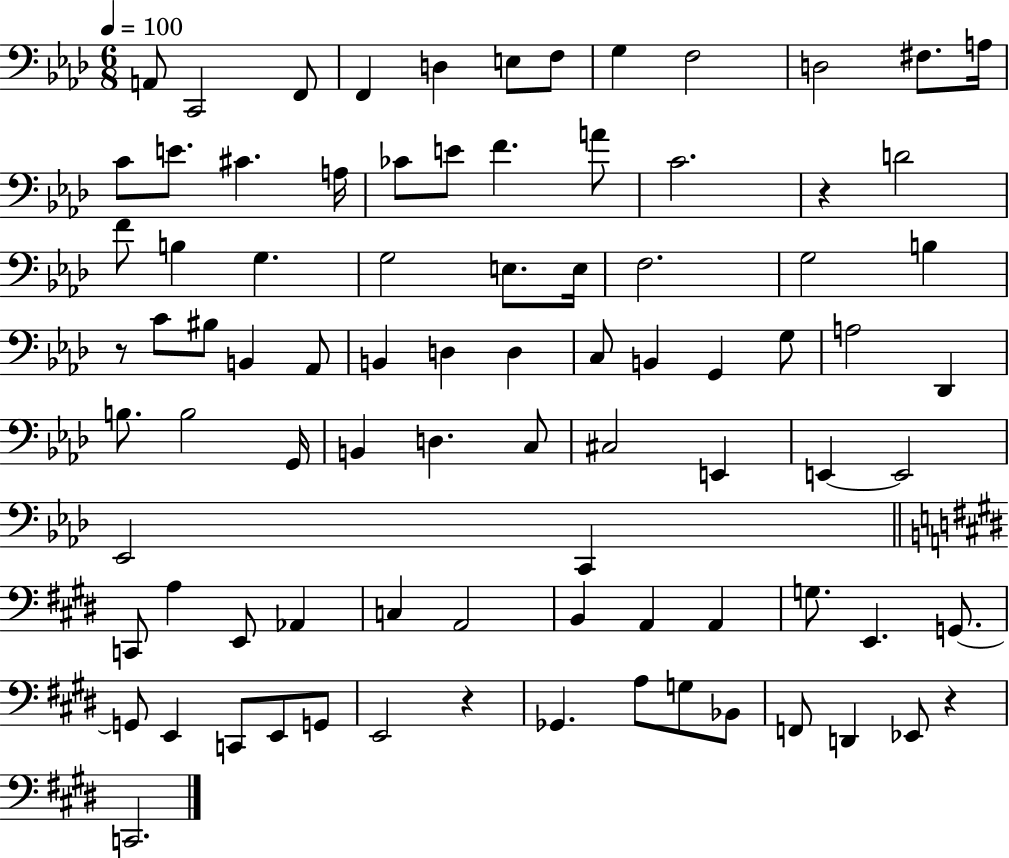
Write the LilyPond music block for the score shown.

{
  \clef bass
  \numericTimeSignature
  \time 6/8
  \key aes \major
  \tempo 4 = 100
  a,8 c,2 f,8 | f,4 d4 e8 f8 | g4 f2 | d2 fis8. a16 | \break c'8 e'8. cis'4. a16 | ces'8 e'8 f'4. a'8 | c'2. | r4 d'2 | \break f'8 b4 g4. | g2 e8. e16 | f2. | g2 b4 | \break r8 c'8 bis8 b,4 aes,8 | b,4 d4 d4 | c8 b,4 g,4 g8 | a2 des,4 | \break b8. b2 g,16 | b,4 d4. c8 | cis2 e,4 | e,4~ e,2 | \break ees,2 c,4 | \bar "||" \break \key e \major c,8 a4 e,8 aes,4 | c4 a,2 | b,4 a,4 a,4 | g8. e,4. g,8.~ | \break g,8 e,4 c,8 e,8 g,8 | e,2 r4 | ges,4. a8 g8 bes,8 | f,8 d,4 ees,8 r4 | \break c,2. | \bar "|."
}